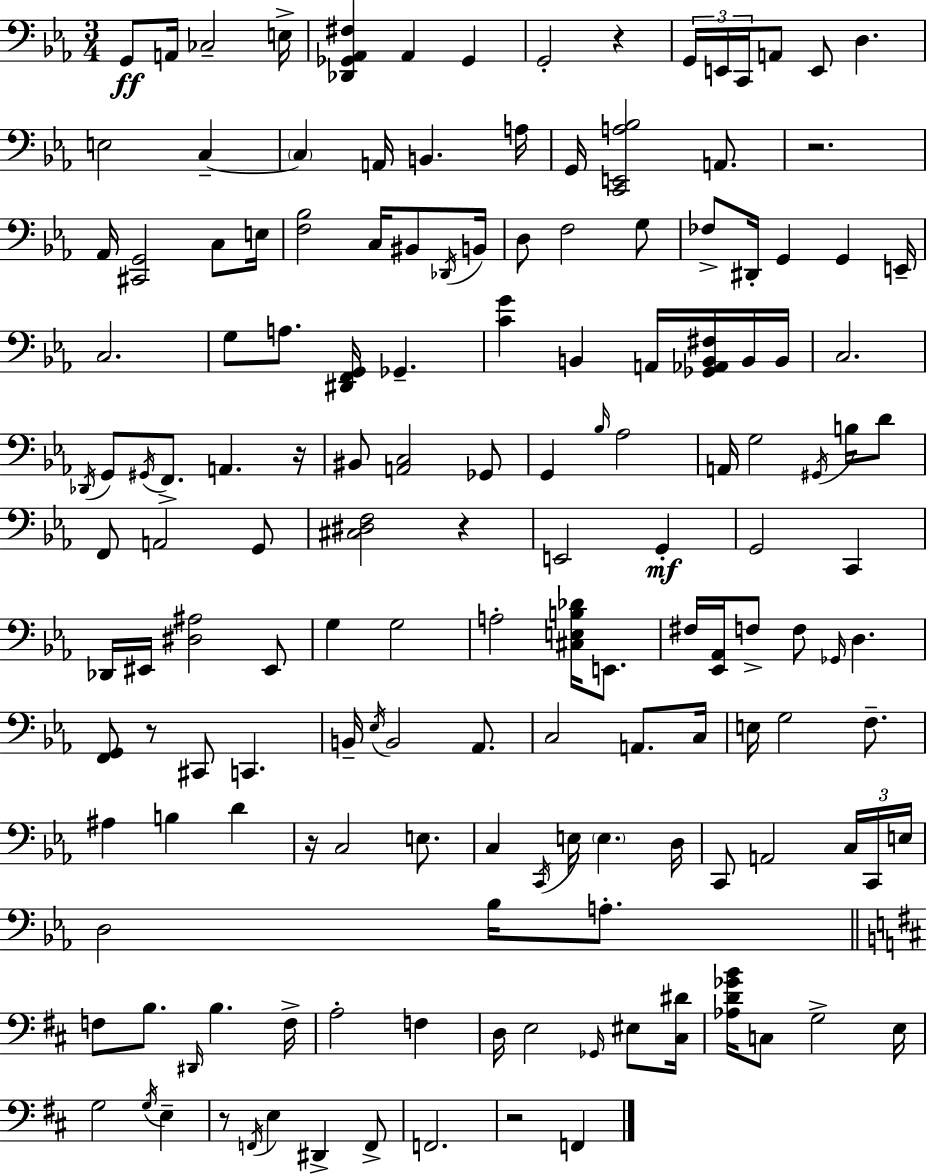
G2/e A2/s Cb3/h E3/s [Db2,Gb2,Ab2,F#3]/q Ab2/q Gb2/q G2/h R/q 3(G2/s E2/s C2/s) A2/e E2/e D3/q. E3/h C3/q C3/q A2/s B2/q. A3/s G2/s [C2,E2,A3,Bb3]/h A2/e. R/h. Ab2/s [C#2,G2]/h C3/e E3/s [F3,Bb3]/h C3/s B#2/e {Db2/s} B2/s D3/e F3/h G3/e Fb3/e D#2/s G2/q G2/q E2/s C3/h. G3/e A3/e. [D#2,F2,G2]/s Gb2/q. [C4,G4]/q B2/q A2/s [Gb2,Ab2,B2,F#3]/s B2/s B2/s C3/h. {Db2/s} G2/e {G#2/s} F2/e. A2/q. R/s B#2/e [A2,C3]/h Gb2/e G2/q {Bb3/s} Ab3/h A2/s G3/h {G#2/s} B3/s D4/e F2/e A2/h G2/e [C#3,D#3,F3]/h R/q E2/h G2/q G2/h C2/q Db2/s E#2/s [D#3,A#3]/h E#2/e G3/q G3/h A3/h [C#3,E3,B3,Db4]/s E2/e. F#3/s [Eb2,Ab2]/s F3/e F3/e {Gb2/s} D3/q. [F2,G2]/e R/e C#2/e C2/q. B2/s {Eb3/s} B2/h Ab2/e. C3/h A2/e. C3/s E3/s G3/h F3/e. A#3/q B3/q D4/q R/s C3/h E3/e. C3/q {C2/s} E3/s E3/q. D3/s C2/e A2/h 3(C3/s C2/s E3/s) D3/h Bb3/s A3/e. F3/e B3/e. {D#2/s} B3/q. F3/s A3/h F3/q D3/s E3/h {Gb2/s} E#3/e [C#3,D#4]/s [Ab3,D4,Gb4,B4]/s C3/e G3/h E3/s G3/h {G3/s} E3/q R/e {F2/s} E3/q D#2/q F2/e F2/h. R/h F2/q